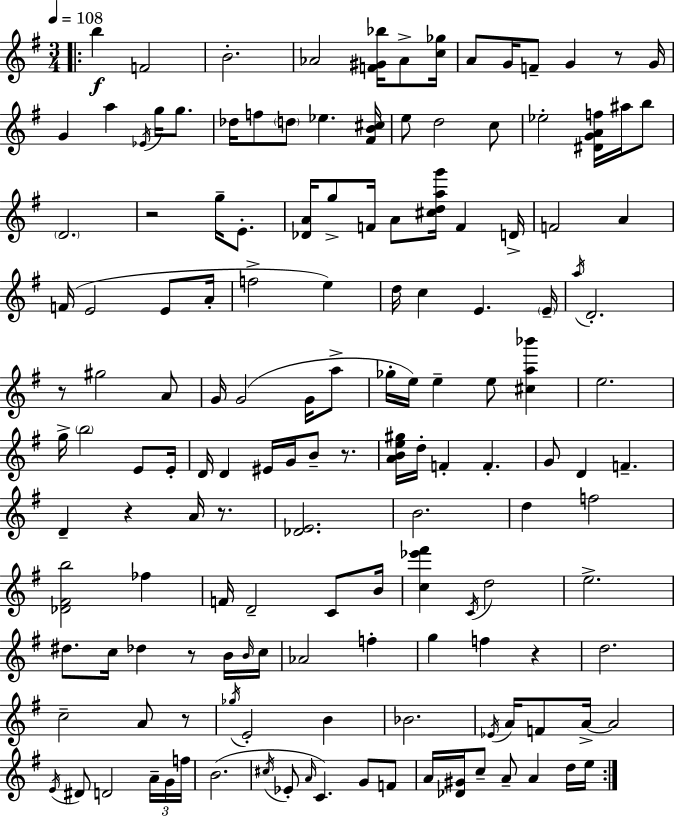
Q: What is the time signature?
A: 3/4